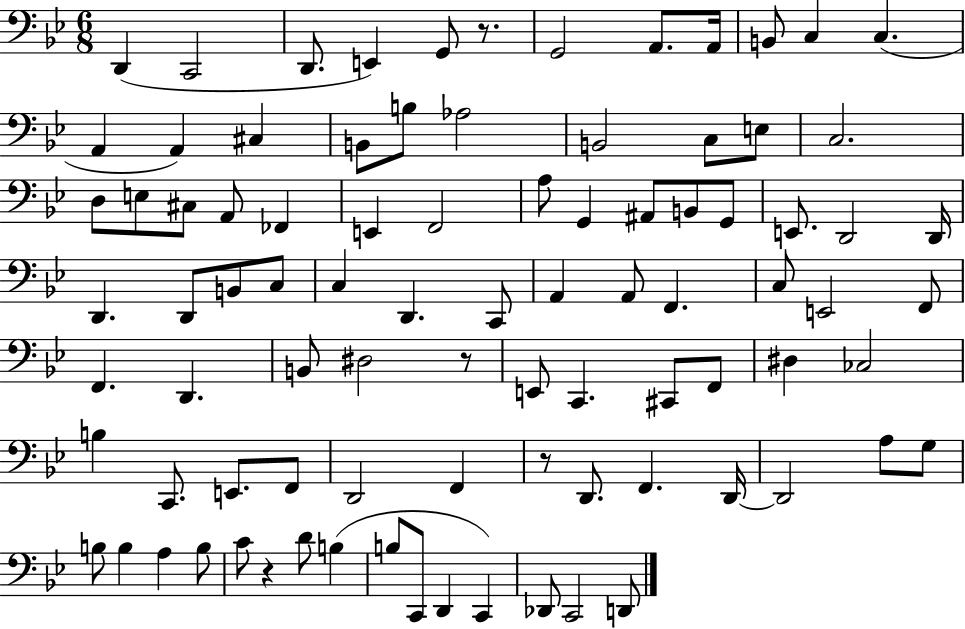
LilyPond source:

{
  \clef bass
  \numericTimeSignature
  \time 6/8
  \key bes \major
  d,4( c,2 | d,8. e,4) g,8 r8. | g,2 a,8. a,16 | b,8 c4 c4.( | \break a,4 a,4) cis4 | b,8 b8 aes2 | b,2 c8 e8 | c2. | \break d8 e8 cis8 a,8 fes,4 | e,4 f,2 | a8 g,4 ais,8 b,8 g,8 | e,8. d,2 d,16 | \break d,4. d,8 b,8 c8 | c4 d,4. c,8 | a,4 a,8 f,4. | c8 e,2 f,8 | \break f,4. d,4. | b,8 dis2 r8 | e,8 c,4. cis,8 f,8 | dis4 ces2 | \break b4 c,8. e,8. f,8 | d,2 f,4 | r8 d,8. f,4. d,16~ | d,2 a8 g8 | \break b8 b4 a4 b8 | c'8 r4 d'8 b4( | b8 c,8 d,4 c,4) | des,8 c,2 d,8 | \break \bar "|."
}